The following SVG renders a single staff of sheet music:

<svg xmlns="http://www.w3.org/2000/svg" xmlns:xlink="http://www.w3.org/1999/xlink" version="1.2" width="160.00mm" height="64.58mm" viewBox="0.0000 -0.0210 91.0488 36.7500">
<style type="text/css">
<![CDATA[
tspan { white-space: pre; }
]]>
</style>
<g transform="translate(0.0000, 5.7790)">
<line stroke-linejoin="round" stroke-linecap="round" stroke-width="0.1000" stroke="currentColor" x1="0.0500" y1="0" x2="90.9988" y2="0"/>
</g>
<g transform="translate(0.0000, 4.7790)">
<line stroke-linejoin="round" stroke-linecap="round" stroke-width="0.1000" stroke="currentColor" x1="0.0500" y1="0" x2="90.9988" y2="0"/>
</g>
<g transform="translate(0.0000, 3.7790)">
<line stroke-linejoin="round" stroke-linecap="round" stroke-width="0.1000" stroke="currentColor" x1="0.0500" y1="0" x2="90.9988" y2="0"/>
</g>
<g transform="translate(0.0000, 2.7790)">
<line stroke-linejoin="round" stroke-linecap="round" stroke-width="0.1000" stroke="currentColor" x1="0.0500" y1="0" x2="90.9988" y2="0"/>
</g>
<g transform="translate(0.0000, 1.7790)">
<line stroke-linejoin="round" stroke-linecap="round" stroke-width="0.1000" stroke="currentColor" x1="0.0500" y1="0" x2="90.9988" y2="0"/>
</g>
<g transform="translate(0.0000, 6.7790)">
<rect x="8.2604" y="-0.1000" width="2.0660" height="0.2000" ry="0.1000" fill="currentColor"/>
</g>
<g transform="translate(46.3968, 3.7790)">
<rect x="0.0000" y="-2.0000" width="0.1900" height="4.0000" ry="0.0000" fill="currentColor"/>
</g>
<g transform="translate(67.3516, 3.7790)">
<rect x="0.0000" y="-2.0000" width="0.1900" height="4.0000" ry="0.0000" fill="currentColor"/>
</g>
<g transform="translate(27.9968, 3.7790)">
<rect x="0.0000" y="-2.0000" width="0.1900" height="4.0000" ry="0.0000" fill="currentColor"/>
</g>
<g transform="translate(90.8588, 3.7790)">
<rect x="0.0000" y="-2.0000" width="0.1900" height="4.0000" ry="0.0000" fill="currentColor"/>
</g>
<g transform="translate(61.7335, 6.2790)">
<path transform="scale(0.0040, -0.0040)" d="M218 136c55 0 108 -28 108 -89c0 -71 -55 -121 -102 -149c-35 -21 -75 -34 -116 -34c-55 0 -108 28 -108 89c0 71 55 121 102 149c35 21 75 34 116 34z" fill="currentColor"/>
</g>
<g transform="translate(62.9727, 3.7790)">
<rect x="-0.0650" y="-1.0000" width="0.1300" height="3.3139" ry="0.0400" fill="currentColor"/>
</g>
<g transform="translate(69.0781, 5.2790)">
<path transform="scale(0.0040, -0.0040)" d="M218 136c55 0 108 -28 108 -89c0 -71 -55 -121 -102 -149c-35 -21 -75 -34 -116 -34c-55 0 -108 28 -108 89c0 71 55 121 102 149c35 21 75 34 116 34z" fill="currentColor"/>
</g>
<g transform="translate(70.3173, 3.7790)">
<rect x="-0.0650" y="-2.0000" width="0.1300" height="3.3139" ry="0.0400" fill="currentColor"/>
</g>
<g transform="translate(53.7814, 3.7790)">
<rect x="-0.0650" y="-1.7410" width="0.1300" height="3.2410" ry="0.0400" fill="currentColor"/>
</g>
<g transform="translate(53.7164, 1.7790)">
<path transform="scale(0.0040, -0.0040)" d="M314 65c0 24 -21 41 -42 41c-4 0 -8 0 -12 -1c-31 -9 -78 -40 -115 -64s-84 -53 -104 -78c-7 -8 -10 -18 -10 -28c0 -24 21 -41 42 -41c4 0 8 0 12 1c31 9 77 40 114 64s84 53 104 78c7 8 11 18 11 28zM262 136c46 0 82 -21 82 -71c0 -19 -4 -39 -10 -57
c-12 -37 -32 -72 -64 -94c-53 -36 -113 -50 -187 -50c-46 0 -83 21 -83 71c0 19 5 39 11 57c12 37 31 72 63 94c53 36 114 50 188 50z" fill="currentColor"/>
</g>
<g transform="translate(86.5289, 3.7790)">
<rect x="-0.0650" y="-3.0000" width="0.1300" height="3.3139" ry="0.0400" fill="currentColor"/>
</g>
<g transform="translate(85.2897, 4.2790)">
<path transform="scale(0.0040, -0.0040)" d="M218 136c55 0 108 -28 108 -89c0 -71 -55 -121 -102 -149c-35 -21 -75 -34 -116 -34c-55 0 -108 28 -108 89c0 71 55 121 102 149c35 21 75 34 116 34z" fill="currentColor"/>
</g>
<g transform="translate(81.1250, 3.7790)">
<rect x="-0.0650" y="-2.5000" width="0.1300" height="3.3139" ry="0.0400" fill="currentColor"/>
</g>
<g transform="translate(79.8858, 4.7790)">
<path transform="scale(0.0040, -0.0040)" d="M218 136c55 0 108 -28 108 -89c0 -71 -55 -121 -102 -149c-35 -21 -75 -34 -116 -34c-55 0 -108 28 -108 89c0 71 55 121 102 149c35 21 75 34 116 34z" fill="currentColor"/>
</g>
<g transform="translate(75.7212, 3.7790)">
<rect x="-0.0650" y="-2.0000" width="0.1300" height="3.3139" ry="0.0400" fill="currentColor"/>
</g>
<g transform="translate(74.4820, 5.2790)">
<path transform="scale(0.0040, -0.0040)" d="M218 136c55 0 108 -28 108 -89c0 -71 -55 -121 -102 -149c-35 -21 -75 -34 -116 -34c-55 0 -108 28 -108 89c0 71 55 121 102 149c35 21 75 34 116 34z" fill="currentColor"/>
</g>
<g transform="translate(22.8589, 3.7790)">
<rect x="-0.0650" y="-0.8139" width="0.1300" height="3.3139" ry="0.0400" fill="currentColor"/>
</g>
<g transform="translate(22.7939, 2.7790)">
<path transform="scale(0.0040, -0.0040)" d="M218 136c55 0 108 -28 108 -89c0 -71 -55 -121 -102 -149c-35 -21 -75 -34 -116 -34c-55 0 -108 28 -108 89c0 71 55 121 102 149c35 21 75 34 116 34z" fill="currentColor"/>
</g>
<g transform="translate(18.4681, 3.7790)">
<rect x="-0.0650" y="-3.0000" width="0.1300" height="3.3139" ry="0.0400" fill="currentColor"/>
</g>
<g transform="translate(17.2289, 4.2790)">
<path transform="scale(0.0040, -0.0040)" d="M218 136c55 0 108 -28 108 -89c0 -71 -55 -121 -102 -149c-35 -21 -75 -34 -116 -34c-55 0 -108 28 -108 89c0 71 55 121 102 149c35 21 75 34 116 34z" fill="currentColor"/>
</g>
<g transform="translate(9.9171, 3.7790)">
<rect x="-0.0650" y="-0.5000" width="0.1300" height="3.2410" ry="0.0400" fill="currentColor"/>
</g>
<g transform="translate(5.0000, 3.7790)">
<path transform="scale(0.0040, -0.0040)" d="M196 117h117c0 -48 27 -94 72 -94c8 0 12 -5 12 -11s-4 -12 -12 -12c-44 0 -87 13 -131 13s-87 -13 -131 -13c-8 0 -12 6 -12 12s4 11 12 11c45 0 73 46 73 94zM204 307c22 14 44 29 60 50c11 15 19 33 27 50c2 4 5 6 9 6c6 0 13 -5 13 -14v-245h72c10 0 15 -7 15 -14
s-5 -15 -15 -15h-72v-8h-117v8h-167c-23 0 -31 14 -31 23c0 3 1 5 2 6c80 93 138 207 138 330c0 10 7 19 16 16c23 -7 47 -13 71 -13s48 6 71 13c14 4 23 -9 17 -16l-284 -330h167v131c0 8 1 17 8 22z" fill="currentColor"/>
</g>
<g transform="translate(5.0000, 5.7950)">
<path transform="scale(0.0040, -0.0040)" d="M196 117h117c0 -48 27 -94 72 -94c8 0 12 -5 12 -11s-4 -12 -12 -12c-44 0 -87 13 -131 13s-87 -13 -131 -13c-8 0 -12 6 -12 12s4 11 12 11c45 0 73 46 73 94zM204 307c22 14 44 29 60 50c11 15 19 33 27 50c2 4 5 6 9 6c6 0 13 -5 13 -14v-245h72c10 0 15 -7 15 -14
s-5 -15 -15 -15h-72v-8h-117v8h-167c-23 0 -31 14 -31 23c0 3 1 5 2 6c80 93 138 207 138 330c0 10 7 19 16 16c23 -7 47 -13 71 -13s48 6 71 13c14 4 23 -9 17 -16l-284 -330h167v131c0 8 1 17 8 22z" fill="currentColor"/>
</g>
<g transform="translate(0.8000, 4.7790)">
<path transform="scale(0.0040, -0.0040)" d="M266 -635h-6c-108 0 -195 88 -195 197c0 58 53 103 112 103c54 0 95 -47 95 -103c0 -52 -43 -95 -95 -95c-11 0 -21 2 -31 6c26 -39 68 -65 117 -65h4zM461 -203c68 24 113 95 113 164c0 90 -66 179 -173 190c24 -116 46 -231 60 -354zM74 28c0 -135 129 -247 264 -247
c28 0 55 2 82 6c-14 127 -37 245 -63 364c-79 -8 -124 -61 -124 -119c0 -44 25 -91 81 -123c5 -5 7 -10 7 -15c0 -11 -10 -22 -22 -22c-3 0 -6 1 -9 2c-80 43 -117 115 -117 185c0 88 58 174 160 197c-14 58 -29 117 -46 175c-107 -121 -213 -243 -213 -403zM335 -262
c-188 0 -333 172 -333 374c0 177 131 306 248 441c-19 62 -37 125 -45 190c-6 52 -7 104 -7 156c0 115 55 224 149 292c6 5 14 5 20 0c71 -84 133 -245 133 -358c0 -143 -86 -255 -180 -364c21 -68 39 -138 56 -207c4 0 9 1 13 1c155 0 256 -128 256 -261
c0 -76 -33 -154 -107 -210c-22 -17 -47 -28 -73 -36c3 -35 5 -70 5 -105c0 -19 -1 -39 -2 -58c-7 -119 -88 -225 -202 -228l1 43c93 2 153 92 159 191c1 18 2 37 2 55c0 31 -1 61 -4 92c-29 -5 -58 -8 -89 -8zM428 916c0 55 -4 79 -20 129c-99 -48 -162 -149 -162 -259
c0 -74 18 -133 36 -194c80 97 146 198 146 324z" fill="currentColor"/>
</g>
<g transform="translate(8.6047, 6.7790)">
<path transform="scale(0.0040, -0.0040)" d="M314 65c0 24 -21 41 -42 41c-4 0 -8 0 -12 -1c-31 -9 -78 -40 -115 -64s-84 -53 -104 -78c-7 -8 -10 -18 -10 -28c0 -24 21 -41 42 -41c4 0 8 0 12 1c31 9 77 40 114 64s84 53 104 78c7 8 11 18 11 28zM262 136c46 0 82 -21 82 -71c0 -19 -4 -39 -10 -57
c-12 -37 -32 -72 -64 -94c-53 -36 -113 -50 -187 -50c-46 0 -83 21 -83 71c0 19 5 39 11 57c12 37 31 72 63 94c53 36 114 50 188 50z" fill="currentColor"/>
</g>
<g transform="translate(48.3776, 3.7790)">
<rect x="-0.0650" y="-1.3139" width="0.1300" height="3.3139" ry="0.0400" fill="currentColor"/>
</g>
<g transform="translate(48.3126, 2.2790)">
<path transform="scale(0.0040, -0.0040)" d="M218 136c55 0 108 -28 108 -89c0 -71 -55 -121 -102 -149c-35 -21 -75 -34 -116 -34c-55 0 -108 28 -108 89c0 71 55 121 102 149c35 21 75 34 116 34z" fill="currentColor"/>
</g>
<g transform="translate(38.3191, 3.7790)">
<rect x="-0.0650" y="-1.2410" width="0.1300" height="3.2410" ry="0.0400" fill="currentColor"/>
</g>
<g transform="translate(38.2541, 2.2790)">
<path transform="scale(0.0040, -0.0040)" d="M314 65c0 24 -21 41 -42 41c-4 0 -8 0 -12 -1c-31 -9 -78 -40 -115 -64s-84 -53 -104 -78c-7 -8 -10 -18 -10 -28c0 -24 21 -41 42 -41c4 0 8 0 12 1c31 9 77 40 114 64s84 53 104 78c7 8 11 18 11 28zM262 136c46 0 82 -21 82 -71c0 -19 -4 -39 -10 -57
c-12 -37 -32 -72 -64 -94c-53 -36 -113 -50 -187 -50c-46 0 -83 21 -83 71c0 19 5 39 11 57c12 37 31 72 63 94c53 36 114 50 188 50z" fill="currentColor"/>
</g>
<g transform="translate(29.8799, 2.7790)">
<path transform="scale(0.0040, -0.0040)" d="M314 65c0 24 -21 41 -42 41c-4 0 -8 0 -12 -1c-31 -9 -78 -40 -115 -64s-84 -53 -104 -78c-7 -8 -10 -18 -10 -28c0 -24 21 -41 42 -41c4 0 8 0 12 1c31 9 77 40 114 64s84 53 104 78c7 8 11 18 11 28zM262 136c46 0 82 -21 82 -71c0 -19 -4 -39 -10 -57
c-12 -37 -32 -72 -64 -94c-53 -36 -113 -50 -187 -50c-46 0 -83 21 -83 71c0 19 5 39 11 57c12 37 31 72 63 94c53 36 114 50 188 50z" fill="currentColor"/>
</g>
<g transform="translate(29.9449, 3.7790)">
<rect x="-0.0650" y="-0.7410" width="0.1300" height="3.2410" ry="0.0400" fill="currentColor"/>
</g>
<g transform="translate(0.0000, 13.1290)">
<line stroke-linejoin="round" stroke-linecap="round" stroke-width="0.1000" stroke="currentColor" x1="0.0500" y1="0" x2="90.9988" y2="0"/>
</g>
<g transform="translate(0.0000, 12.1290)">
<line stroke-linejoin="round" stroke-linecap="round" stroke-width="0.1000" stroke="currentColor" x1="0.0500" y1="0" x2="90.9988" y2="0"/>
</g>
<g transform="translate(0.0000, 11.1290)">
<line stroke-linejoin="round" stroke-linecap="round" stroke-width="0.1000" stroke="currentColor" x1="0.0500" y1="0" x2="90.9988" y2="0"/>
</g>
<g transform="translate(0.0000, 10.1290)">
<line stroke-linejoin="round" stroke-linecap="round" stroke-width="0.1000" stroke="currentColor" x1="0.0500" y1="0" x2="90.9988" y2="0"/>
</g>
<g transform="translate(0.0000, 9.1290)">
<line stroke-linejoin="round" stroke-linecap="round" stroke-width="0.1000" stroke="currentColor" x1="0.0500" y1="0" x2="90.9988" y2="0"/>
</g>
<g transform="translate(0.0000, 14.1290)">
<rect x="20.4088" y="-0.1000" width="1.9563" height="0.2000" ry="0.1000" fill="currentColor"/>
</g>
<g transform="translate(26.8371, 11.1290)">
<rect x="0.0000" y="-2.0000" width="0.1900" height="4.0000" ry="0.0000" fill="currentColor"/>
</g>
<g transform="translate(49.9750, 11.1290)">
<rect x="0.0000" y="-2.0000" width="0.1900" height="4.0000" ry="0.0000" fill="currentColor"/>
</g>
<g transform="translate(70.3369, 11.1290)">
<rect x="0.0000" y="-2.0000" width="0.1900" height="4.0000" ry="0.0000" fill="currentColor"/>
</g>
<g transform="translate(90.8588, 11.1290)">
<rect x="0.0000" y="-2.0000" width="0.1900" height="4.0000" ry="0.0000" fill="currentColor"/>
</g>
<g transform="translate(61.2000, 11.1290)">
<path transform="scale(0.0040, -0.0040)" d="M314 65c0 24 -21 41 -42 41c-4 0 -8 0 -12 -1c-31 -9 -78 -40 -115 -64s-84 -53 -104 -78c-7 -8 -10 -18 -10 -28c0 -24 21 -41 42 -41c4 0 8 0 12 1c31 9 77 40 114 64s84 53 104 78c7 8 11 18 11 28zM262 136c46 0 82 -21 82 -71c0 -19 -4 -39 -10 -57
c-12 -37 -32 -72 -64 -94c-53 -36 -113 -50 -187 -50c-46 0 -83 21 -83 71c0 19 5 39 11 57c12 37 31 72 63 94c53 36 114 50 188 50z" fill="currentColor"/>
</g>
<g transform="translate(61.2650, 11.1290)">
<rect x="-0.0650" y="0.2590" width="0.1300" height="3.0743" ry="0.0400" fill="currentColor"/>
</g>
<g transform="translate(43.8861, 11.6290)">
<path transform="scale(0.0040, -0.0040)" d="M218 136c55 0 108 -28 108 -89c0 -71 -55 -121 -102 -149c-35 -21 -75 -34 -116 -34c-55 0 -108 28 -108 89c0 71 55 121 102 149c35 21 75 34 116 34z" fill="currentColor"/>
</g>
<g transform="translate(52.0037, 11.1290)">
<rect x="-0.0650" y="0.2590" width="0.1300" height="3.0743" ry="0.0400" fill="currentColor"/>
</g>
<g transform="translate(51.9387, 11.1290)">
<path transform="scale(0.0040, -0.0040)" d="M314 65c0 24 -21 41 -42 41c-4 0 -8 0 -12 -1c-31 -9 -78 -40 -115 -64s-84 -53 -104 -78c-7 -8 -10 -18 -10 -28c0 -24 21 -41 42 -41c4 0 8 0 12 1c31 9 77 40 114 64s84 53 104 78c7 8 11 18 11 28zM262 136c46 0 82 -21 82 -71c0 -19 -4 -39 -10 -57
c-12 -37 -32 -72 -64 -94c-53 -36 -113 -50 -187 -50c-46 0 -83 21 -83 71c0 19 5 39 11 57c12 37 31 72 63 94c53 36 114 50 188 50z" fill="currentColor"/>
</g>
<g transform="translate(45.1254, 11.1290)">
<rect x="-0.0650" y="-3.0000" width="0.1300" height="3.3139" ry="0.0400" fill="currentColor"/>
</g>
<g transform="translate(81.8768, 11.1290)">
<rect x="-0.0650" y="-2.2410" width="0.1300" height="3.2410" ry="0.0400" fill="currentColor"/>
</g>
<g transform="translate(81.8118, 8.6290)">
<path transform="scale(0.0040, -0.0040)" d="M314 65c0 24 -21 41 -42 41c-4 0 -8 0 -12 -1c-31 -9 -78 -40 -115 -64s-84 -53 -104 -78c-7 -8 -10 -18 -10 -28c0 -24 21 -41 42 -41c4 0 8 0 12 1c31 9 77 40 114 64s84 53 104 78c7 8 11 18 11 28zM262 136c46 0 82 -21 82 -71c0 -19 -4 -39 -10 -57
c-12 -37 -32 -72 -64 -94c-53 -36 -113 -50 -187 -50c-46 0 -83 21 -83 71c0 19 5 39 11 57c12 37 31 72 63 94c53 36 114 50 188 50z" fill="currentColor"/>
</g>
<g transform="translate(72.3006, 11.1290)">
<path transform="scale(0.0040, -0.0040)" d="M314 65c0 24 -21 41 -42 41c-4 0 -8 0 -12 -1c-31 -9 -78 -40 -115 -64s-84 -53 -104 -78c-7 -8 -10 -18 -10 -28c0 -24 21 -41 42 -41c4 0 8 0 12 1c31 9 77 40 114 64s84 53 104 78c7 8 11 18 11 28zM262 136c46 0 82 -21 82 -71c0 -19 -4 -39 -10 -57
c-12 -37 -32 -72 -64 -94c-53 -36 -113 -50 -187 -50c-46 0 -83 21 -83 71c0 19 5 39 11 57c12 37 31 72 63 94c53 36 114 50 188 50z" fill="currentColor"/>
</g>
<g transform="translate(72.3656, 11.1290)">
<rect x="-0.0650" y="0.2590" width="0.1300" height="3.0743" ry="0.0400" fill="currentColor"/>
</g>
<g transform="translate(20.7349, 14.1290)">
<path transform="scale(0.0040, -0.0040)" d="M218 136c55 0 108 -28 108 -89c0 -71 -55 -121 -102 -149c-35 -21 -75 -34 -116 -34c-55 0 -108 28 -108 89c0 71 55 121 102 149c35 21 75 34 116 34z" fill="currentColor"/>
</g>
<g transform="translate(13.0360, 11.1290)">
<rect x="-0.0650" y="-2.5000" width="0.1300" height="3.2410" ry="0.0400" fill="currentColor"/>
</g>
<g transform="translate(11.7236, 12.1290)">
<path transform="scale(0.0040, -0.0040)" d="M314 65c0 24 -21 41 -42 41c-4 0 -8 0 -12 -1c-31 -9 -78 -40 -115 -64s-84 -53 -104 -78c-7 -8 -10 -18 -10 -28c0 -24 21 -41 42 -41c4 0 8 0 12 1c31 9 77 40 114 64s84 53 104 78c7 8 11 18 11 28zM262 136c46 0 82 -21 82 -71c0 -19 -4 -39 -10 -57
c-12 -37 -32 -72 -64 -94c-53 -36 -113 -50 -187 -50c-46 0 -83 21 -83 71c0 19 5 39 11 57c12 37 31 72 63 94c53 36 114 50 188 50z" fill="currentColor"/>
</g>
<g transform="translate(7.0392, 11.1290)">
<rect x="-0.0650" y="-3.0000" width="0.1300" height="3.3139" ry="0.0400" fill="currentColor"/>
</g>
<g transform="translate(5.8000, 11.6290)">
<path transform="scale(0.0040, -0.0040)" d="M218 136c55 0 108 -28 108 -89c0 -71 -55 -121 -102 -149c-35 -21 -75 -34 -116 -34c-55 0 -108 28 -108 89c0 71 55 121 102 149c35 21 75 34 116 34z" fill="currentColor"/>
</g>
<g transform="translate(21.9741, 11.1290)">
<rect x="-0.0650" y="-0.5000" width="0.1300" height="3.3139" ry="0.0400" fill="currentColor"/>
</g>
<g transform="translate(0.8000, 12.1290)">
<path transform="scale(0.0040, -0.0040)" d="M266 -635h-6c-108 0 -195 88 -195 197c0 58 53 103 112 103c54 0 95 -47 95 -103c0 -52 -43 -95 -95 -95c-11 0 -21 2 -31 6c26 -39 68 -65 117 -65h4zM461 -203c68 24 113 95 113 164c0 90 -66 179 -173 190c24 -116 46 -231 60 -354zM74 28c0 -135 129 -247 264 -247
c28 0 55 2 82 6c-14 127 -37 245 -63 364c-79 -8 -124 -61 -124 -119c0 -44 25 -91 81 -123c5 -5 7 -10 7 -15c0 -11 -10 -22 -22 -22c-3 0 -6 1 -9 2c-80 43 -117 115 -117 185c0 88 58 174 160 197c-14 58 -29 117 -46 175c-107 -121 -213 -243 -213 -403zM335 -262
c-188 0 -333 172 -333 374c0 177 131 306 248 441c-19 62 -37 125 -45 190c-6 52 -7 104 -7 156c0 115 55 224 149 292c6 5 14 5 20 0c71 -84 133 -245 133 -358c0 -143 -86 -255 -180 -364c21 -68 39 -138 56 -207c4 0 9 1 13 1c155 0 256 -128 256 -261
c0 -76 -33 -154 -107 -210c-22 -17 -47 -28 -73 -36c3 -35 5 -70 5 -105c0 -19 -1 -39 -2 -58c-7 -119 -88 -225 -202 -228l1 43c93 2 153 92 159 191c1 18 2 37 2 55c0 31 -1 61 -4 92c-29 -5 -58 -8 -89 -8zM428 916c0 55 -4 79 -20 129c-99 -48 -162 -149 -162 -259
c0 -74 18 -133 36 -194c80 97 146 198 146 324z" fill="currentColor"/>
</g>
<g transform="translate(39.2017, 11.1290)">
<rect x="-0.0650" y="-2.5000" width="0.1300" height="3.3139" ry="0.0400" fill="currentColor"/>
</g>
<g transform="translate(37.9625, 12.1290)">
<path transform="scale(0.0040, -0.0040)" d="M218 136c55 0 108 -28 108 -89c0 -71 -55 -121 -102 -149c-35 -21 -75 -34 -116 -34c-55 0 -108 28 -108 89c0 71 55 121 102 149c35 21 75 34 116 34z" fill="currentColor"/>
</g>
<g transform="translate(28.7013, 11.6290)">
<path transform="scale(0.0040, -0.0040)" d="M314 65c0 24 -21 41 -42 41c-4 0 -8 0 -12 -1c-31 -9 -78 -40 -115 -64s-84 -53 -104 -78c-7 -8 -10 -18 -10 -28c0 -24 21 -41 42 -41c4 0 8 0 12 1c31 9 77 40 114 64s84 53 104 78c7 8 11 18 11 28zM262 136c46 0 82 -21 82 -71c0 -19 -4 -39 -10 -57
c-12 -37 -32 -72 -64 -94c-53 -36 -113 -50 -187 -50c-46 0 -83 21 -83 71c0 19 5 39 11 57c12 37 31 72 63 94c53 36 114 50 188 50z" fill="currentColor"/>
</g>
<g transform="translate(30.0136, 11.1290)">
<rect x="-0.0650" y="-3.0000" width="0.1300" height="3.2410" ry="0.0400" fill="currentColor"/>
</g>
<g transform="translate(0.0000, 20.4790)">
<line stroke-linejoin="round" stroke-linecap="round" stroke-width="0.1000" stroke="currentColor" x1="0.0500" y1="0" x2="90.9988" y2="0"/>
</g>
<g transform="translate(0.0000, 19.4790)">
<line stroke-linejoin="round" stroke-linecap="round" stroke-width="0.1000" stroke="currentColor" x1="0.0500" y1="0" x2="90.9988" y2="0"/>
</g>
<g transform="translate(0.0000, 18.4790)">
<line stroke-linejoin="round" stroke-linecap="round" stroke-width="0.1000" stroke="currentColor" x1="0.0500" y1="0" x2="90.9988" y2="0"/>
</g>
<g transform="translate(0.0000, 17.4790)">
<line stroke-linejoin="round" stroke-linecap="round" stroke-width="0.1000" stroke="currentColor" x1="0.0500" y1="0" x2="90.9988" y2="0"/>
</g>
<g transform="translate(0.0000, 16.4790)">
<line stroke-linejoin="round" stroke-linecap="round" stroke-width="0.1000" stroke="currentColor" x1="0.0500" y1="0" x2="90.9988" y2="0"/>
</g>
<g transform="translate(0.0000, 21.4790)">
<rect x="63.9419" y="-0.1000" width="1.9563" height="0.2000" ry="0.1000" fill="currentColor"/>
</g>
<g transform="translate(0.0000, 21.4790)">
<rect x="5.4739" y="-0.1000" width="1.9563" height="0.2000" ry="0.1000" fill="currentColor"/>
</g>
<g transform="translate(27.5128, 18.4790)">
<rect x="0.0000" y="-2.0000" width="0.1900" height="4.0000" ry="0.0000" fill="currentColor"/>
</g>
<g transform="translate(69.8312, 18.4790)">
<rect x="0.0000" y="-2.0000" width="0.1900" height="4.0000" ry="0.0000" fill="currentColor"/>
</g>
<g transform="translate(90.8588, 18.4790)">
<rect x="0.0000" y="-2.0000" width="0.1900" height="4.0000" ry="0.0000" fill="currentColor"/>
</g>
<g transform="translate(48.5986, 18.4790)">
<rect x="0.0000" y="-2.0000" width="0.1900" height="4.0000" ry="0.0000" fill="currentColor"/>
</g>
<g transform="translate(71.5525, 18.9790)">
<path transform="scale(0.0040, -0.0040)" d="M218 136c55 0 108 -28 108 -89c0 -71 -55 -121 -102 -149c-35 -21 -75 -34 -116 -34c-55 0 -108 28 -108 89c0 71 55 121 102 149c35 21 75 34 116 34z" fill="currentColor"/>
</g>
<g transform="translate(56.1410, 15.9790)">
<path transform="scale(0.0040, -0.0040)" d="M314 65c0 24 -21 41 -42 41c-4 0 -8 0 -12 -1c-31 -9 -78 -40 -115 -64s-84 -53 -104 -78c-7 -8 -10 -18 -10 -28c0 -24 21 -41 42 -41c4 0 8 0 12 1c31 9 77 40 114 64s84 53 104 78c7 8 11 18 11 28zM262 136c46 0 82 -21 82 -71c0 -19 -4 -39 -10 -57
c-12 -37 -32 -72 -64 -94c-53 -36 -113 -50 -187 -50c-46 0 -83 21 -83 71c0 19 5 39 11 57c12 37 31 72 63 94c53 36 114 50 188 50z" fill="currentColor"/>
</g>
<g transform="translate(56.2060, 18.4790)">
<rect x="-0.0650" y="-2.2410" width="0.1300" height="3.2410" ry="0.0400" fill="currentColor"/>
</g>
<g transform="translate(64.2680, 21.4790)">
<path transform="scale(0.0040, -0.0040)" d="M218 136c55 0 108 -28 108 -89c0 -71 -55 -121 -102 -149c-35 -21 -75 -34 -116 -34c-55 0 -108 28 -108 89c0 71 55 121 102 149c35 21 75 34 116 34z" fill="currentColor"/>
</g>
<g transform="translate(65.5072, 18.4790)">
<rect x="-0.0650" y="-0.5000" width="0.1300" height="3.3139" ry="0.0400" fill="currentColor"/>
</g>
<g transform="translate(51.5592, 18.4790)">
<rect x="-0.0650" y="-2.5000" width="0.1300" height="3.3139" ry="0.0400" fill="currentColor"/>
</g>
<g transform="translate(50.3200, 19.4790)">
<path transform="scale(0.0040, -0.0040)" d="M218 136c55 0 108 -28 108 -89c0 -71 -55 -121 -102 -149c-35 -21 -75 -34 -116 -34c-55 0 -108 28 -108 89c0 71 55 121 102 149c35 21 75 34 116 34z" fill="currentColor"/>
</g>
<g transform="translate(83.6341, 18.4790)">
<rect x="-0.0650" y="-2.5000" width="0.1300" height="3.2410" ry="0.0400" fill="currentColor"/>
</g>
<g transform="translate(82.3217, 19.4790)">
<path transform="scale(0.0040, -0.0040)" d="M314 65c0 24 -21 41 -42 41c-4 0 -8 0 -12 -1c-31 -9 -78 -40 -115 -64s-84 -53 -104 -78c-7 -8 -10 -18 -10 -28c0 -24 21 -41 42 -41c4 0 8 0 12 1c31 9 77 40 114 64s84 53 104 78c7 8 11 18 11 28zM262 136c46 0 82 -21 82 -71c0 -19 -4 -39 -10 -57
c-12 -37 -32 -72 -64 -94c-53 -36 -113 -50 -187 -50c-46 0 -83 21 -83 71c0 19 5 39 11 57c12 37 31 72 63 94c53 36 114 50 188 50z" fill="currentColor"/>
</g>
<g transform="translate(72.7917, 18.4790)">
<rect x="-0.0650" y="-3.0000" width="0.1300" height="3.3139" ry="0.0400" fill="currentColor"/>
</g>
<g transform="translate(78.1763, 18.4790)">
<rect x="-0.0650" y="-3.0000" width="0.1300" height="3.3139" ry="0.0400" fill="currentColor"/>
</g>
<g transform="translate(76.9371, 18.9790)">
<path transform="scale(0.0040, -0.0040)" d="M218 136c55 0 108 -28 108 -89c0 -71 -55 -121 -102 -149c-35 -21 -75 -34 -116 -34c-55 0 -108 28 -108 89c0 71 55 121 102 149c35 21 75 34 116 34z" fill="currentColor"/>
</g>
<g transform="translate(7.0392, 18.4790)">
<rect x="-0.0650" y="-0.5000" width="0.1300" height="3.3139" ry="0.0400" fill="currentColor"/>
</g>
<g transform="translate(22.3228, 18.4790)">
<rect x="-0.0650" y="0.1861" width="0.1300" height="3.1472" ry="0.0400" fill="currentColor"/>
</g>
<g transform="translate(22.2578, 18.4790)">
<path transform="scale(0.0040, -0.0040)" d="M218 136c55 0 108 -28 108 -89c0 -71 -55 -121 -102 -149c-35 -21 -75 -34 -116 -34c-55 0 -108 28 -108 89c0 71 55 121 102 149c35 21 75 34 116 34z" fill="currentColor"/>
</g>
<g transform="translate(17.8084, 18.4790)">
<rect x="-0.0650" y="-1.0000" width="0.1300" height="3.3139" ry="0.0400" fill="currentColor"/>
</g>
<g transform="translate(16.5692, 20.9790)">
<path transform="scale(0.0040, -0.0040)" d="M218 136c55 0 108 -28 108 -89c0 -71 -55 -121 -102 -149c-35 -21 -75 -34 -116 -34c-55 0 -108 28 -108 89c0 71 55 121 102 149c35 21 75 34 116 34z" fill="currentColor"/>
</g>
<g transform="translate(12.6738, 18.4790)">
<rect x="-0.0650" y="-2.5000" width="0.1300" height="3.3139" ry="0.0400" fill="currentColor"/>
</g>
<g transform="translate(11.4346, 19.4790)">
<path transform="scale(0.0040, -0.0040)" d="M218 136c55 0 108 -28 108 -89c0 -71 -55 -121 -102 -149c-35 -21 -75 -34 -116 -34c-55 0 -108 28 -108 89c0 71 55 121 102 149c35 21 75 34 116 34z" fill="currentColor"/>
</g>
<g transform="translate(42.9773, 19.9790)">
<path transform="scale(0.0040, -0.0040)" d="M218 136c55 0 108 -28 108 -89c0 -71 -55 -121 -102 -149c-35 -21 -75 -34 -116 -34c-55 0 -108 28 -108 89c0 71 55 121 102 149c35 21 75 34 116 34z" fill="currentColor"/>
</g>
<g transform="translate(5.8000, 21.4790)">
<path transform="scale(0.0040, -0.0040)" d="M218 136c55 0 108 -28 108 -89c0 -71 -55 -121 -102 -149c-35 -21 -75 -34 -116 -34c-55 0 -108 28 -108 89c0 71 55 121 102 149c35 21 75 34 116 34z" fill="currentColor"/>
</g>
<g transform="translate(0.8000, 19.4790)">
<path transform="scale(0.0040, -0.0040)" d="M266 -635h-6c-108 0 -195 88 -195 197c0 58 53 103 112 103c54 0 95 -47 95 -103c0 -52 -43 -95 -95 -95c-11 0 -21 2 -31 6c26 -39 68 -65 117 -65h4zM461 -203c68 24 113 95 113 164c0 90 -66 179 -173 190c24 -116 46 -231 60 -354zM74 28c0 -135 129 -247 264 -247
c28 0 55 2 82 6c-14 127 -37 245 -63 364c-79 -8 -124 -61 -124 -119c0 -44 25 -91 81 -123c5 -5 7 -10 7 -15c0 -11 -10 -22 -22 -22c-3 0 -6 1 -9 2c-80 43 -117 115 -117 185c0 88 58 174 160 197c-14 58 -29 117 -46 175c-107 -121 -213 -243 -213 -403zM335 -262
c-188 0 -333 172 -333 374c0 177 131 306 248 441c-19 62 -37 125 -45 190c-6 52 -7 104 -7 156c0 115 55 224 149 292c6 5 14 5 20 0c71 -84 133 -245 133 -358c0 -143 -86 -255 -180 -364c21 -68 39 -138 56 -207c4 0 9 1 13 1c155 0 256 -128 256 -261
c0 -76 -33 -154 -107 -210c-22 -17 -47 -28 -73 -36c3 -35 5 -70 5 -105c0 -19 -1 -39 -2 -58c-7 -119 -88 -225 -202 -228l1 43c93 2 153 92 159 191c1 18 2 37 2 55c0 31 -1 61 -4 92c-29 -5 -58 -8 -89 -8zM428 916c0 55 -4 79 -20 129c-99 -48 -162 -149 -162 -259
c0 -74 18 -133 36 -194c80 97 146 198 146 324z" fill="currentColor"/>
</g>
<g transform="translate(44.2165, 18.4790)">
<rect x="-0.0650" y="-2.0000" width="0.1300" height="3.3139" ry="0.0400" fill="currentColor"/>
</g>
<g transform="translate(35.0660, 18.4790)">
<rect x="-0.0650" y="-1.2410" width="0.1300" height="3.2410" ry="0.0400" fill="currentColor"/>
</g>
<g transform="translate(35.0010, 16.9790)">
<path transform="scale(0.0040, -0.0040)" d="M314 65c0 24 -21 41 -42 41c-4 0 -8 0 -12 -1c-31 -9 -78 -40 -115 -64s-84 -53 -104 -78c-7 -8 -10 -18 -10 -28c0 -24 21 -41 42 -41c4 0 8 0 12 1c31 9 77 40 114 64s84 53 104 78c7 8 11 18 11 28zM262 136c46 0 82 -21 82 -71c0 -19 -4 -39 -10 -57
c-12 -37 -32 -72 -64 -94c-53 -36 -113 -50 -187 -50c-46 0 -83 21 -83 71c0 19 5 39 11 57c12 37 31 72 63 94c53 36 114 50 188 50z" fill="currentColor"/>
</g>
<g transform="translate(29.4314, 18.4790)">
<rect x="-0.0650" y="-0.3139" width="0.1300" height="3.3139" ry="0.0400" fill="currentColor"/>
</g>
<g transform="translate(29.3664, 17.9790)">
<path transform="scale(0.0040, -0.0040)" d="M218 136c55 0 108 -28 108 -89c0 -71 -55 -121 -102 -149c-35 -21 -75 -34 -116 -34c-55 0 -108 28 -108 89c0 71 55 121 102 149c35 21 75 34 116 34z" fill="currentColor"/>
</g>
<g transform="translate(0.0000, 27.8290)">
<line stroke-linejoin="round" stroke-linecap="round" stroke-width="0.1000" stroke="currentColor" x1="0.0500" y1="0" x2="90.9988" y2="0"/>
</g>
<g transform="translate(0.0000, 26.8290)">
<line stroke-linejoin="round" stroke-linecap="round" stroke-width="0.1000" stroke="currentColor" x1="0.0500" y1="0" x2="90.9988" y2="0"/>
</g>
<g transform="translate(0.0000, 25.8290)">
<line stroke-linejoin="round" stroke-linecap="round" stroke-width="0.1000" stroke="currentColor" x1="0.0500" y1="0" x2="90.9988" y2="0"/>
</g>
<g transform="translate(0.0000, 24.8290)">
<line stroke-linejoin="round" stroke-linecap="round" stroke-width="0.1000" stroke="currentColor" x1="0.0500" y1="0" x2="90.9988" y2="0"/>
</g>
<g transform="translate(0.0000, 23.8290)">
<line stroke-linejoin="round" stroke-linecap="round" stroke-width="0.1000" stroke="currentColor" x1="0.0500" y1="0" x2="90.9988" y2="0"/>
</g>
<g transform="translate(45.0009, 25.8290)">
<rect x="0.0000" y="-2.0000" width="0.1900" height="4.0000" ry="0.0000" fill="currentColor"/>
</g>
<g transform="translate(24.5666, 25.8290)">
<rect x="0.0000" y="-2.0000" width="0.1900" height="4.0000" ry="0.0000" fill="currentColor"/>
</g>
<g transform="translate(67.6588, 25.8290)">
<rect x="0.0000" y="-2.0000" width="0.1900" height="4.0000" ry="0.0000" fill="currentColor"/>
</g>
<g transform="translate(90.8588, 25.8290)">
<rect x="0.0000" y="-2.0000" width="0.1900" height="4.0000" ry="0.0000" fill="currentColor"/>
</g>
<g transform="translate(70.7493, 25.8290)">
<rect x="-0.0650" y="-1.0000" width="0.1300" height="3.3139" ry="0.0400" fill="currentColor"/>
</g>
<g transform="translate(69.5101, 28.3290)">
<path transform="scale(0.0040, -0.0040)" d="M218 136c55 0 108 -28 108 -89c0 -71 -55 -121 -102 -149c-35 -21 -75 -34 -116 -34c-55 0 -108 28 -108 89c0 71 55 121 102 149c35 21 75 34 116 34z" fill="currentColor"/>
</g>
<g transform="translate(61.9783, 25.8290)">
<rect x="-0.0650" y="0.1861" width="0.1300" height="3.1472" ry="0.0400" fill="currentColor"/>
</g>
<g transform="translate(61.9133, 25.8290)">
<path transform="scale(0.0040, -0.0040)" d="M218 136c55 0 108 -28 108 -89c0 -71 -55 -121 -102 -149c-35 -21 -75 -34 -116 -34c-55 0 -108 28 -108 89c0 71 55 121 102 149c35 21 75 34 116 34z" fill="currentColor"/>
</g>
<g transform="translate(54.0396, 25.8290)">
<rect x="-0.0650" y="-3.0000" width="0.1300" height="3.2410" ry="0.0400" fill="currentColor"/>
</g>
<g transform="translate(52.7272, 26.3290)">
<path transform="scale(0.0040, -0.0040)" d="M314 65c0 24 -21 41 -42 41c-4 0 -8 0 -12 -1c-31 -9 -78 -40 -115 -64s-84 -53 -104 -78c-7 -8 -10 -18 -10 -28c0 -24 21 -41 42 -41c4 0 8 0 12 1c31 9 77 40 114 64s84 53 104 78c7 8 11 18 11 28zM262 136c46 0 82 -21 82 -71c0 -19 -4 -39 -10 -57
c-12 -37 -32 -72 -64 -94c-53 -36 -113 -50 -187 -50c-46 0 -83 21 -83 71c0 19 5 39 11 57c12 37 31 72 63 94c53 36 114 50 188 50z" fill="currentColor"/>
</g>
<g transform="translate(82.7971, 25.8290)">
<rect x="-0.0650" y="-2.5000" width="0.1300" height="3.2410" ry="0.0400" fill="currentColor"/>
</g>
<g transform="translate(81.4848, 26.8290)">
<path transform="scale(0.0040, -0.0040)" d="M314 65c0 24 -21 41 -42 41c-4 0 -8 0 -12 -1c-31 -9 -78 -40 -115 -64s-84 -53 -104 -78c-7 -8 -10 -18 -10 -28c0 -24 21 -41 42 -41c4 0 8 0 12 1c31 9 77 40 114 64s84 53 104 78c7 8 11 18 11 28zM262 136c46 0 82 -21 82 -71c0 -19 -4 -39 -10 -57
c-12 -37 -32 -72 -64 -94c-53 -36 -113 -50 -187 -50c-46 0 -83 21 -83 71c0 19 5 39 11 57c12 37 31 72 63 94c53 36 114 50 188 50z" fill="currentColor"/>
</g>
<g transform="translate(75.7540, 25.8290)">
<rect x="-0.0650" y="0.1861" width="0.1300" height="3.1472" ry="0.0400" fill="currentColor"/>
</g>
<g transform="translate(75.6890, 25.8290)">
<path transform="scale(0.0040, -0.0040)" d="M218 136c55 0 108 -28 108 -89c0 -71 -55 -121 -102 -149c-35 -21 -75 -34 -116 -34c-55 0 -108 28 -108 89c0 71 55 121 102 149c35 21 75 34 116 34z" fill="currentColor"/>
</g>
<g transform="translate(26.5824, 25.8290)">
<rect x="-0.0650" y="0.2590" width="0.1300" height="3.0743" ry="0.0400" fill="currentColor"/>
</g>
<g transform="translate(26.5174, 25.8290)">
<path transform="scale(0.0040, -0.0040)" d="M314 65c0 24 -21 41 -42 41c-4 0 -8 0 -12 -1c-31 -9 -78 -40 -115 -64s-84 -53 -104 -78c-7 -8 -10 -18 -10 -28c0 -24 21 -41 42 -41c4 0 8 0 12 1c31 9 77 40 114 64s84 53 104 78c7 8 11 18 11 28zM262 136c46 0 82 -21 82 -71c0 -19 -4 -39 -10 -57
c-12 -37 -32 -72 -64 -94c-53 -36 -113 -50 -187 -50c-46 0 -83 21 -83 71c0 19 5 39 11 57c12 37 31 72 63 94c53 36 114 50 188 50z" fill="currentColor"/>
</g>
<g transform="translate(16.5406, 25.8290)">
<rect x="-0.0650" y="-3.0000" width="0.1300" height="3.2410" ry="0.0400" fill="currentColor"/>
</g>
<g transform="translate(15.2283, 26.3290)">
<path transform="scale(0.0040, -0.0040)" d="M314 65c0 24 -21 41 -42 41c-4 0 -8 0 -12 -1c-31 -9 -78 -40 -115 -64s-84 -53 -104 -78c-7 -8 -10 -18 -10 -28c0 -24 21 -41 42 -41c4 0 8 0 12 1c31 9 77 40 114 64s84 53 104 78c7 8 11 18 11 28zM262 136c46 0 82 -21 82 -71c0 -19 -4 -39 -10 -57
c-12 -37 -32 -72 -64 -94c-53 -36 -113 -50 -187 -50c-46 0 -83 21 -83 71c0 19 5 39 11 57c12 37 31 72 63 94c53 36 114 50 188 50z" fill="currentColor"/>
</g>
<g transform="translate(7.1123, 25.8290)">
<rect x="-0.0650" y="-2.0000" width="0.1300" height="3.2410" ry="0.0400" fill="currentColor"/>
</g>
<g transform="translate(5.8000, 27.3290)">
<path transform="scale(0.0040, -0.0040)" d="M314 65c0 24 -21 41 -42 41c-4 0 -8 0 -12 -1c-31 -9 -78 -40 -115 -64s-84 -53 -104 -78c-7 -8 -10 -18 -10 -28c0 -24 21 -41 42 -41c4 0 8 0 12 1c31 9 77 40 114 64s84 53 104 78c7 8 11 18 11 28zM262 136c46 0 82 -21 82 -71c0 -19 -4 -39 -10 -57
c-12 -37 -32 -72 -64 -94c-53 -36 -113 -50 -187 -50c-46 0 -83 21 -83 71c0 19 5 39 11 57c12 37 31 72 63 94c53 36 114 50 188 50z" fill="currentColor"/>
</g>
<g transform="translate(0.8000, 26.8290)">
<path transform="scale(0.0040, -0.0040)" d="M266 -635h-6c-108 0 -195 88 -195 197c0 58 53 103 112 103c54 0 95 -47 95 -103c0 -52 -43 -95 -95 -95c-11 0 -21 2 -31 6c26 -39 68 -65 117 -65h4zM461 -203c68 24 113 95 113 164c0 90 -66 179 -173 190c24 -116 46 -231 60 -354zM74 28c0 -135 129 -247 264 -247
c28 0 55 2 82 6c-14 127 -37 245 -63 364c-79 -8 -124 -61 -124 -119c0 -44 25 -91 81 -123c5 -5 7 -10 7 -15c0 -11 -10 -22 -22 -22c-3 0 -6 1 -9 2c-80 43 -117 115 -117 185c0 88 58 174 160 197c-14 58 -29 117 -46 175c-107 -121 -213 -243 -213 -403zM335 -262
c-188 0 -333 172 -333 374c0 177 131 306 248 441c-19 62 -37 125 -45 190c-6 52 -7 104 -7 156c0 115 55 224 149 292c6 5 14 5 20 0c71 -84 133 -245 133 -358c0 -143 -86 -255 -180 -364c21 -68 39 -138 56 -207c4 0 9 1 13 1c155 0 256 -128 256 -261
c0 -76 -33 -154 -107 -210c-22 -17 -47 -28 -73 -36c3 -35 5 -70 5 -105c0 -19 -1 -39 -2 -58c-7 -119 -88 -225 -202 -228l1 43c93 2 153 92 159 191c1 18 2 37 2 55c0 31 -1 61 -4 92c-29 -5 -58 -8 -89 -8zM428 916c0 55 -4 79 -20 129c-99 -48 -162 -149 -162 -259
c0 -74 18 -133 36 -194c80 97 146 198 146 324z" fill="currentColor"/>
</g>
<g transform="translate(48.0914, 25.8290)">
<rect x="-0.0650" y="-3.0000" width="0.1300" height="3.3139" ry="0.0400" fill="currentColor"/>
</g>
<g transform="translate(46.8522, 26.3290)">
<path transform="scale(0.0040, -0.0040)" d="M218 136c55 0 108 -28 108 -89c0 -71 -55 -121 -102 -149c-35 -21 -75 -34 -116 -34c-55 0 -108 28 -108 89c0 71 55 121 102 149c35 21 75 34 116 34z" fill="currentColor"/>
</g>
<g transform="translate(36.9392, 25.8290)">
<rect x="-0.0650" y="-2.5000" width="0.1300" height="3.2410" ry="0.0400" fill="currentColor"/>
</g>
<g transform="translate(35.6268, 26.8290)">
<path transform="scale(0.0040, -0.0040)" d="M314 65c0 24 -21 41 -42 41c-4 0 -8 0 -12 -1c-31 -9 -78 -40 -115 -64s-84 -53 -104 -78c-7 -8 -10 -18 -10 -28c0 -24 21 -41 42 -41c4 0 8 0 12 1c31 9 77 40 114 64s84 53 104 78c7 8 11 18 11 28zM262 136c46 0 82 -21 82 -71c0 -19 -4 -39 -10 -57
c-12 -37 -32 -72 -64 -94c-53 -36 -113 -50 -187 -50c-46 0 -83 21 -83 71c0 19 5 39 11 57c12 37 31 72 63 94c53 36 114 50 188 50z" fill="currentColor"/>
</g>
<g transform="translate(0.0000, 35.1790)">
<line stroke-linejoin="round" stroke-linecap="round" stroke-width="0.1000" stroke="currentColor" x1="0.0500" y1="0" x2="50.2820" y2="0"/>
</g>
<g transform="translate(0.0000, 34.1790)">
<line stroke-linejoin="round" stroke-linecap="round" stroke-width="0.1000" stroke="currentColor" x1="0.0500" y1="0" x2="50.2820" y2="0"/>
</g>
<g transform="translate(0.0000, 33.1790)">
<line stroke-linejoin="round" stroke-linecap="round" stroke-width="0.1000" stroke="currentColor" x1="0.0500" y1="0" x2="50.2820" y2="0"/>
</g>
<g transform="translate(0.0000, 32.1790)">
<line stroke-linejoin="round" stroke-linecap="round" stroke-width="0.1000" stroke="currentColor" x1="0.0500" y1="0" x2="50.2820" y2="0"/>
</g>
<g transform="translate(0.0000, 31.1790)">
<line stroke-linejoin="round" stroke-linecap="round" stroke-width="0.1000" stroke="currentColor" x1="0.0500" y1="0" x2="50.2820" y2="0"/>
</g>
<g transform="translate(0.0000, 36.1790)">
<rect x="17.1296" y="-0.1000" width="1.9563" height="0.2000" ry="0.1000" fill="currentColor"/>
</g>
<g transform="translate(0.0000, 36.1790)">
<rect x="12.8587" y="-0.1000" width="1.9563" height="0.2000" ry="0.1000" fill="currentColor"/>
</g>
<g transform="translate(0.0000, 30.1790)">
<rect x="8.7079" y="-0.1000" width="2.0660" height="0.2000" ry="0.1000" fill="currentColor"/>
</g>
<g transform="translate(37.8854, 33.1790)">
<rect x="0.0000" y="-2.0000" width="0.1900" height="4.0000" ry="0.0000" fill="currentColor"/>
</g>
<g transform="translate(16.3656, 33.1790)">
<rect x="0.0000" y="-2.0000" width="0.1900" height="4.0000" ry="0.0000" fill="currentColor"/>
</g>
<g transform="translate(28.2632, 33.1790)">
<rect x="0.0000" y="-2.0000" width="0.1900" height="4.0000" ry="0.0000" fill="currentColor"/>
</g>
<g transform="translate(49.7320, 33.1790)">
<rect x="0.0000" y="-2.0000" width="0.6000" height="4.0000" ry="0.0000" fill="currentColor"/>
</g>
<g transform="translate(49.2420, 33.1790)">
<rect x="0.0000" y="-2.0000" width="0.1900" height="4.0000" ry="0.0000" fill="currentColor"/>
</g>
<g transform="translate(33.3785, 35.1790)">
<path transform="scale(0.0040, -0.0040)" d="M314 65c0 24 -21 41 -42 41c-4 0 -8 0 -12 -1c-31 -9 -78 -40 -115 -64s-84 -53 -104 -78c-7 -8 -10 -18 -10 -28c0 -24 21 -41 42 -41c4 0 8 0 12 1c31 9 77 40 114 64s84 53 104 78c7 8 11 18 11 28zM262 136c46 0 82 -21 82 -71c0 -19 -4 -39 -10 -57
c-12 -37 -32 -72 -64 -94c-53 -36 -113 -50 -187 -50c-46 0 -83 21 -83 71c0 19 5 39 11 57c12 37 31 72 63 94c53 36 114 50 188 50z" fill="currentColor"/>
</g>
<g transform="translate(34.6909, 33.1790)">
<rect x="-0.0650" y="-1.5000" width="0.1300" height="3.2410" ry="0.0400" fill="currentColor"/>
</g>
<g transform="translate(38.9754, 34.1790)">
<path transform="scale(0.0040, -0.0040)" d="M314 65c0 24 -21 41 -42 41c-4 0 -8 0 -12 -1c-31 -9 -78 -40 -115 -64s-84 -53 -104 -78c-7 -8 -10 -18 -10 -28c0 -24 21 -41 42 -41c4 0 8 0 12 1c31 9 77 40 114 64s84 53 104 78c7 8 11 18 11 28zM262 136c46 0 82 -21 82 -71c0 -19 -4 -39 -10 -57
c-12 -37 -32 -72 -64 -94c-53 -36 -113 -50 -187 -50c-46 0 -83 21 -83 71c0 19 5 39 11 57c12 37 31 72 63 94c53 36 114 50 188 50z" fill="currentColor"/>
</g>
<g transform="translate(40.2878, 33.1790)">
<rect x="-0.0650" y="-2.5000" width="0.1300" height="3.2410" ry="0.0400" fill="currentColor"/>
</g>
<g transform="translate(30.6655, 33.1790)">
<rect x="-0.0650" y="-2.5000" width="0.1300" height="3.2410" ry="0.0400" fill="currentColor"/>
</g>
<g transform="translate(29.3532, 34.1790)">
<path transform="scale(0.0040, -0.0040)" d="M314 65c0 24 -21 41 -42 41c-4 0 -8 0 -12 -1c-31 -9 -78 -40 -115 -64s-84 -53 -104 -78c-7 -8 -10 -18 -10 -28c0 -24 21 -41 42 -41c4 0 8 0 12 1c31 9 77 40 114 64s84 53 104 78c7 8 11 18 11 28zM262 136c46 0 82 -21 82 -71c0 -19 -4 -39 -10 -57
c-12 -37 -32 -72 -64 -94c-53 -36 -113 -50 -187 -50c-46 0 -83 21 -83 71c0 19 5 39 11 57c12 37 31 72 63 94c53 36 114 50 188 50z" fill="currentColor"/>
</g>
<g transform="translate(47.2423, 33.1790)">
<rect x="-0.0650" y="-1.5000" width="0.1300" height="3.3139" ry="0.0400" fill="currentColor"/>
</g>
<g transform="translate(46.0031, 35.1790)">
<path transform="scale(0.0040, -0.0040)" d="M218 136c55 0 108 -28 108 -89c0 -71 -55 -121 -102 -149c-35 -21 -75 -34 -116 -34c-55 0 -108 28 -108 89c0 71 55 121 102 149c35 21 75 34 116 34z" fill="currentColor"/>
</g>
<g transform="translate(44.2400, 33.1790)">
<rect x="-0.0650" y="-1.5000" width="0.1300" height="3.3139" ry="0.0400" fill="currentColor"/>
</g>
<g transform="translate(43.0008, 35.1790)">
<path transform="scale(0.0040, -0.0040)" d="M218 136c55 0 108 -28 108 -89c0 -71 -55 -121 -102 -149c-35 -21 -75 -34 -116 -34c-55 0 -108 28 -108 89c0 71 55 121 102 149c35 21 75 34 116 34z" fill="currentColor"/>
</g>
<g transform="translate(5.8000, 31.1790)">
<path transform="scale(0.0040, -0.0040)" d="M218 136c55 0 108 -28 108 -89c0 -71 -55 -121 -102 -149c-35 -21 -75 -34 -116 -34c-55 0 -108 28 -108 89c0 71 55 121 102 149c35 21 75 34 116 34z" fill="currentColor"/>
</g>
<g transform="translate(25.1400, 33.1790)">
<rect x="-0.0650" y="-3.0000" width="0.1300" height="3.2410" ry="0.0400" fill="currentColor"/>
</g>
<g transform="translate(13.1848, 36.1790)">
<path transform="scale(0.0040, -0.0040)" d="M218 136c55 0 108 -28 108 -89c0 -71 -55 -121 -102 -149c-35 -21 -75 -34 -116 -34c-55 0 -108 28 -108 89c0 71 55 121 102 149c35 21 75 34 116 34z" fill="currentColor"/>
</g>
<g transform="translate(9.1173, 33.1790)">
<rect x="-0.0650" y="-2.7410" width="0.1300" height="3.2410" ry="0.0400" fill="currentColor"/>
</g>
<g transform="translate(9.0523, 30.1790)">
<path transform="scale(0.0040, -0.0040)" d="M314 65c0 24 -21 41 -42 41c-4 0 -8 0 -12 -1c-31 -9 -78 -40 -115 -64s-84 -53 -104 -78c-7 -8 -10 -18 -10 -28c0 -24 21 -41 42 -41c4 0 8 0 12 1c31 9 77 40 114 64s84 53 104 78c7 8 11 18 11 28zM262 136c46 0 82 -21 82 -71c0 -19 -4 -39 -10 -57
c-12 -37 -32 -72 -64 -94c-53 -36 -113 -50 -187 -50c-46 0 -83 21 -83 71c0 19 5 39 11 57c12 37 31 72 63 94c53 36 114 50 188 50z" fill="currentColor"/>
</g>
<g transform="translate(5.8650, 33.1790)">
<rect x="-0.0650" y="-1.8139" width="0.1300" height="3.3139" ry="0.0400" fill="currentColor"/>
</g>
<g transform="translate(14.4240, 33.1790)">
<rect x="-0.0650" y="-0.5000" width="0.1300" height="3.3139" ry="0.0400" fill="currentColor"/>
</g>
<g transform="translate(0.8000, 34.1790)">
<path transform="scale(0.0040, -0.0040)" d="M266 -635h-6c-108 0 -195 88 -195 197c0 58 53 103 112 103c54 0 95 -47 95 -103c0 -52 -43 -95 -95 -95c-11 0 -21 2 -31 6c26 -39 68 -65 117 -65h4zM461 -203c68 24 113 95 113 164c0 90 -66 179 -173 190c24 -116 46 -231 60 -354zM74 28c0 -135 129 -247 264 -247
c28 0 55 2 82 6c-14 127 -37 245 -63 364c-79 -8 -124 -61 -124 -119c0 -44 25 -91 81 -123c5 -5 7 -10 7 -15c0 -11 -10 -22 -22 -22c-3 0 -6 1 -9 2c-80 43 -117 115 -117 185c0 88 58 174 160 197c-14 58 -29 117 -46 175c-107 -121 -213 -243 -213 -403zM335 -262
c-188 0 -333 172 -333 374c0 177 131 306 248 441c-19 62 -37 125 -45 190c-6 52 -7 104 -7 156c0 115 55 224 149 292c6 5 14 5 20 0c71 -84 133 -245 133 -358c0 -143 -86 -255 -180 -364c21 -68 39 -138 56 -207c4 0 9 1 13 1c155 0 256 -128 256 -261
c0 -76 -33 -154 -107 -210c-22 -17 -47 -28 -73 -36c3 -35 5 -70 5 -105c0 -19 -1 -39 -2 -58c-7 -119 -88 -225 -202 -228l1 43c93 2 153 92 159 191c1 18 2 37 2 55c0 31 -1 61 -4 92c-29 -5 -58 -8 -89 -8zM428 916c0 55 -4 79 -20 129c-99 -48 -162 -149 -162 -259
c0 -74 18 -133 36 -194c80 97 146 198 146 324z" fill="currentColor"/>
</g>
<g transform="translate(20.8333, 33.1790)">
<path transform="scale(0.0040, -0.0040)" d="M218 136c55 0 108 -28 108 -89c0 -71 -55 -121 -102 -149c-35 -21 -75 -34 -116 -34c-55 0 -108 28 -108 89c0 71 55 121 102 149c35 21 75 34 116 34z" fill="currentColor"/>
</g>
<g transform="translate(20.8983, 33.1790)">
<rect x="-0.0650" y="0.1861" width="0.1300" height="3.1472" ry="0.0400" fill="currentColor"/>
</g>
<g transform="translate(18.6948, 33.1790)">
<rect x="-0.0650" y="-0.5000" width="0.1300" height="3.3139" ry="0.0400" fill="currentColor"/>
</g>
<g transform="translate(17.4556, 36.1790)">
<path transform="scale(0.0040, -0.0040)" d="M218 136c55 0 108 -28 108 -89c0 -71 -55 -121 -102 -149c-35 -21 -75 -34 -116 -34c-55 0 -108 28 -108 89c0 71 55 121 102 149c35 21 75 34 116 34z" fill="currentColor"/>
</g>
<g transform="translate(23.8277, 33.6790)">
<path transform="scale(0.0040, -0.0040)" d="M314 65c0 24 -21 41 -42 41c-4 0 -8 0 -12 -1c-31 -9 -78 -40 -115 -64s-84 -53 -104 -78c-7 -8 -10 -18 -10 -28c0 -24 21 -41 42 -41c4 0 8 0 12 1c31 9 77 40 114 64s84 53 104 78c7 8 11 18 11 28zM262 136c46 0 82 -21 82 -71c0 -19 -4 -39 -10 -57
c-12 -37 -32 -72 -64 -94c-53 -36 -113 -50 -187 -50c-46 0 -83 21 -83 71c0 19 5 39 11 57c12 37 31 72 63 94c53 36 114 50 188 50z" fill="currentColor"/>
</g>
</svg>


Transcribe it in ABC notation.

X:1
T:
M:4/4
L:1/8
K:C
C4 A2 d2 | d4 e4 | e2 f4 D2 | F2 F2 G2 A2 |
A2 G4 C2 | A4 G2 A2 | B4 B4 | B4 g4 |
C2 G2 D2 B2 | c2 e4 F2 | G2 g4 C2 | A2 A2 G4 |
F4 A4 | B4 G4 | A2 A4 B2 | D2 B2 G4 |
f2 a4 C2 | C2 B2 A4 | G4 E4 | G4 E2 E2 |]